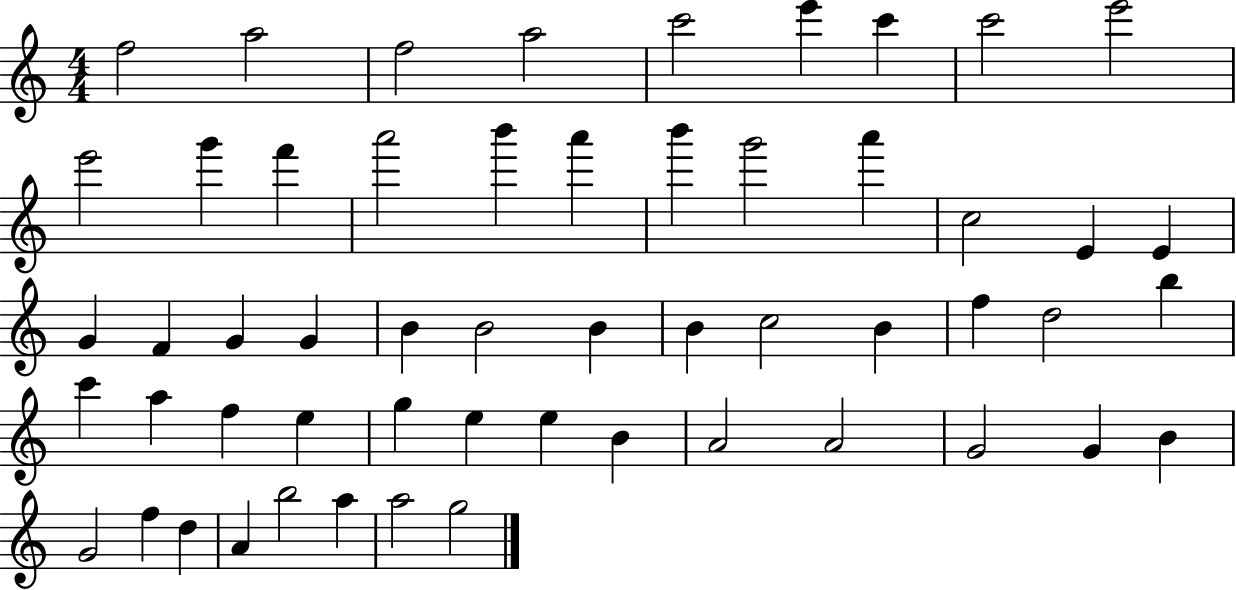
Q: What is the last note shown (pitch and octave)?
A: G5